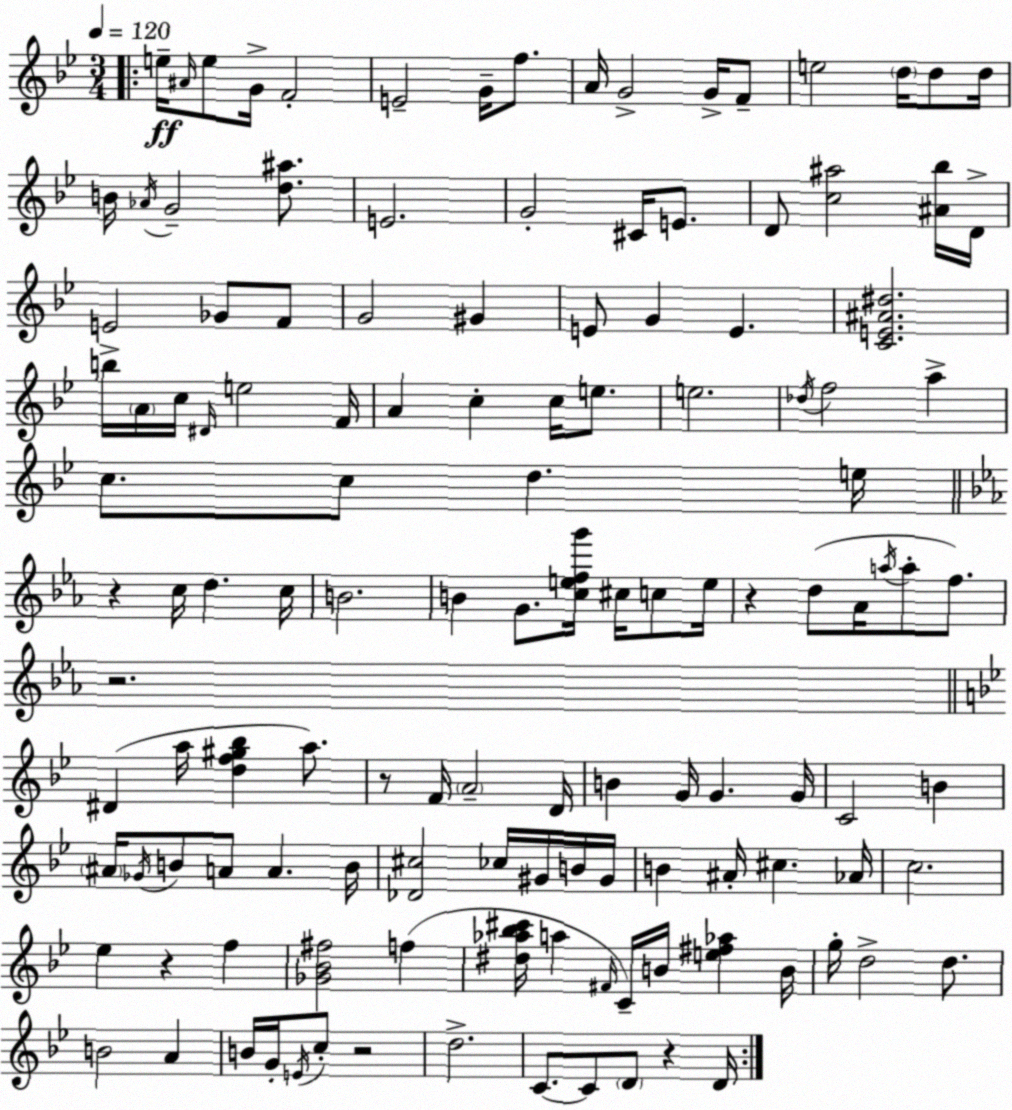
X:1
T:
M:3/4
L:1/8
Q:1/4=120
K:Bb
|: !ff!!tenuto!=e/2 {^A/2} =e !accent!G/2 .F4 | !tenuto!=E4 !tenuto!G/2 f3/2 | A/2 !accent!G4 !accent!G/2 !tenuto!F | =e4 d/2 d d/2 |
=B/2 {/_A/2} !tenuto!G4 [d^a]3/2 | =E6 | .G4 ^C/2 =E3/2 | D [c^a]4 [^Ab]/2 !accent!D/2 |
=E4 _G F | G4 ^G2 | =E G2 =E3 | [C=E^A^d]6 |
!accent!=b/2 A/2 c/2 {^D/2} =e4 F/2 | A2 .c2 c/2 =e3/2 | =e6 | {/_d/2} f4 !accent!a2 |
c3/2 c d3 =e/2 ||
K:Eb
z2 c/2 d3 c/2 | =B6 | =B2 G3/2 [c=efg']/2 ^c/2 =c =e/2 | z2 (d A/2 {/=a/2} .=a f3/2) |
z6 ||
K:Bb
(^D2 a/2 [=df^gb]2 a3/2) | z F/2 !tenuto!A4 D/2 | =B2 G/2 G3 G/2 | C4 =B2 |
^A/2 {/_G/2} =B =A =A3 =B/2 | [_D^c]4 _c/2 ^G/2 =B/2 ^G/2 | =B2 .^A/2 ^c3 _A/2 | c6 |
e2 z2 f2 | [_GB^f]4 (=f2 | [^d_ab^c']/2 =a2 {^F/2} !tenuto!=C/2) =B/2 [=e^f_a]2 =B/2 | .g/2 !accent!d4 d3/2 |
=B4 A2 | =B/2 .G/2 {/=E/2} .c z4 | !accent!d6 | C3/2- C D z2 D/2 :|